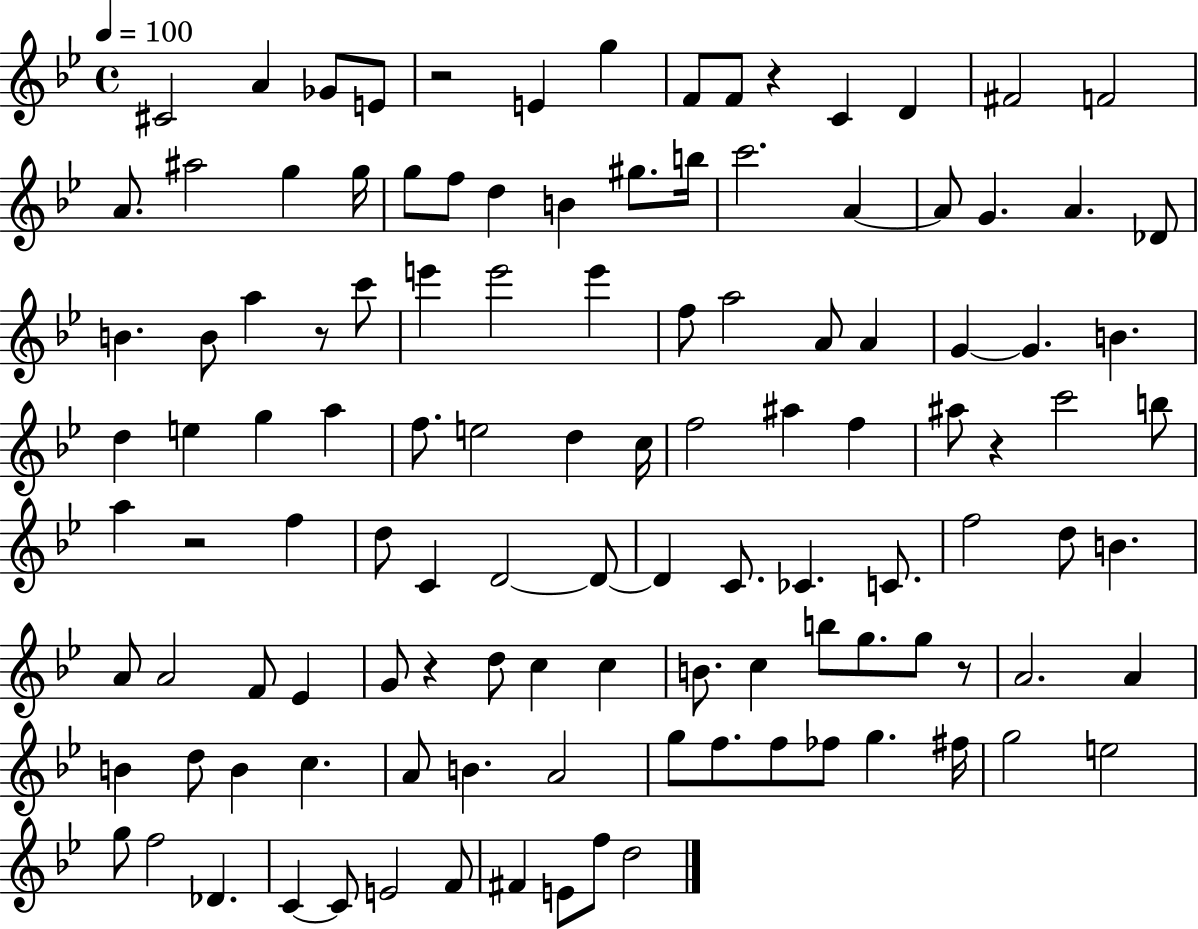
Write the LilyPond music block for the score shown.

{
  \clef treble
  \time 4/4
  \defaultTimeSignature
  \key bes \major
  \tempo 4 = 100
  cis'2 a'4 ges'8 e'8 | r2 e'4 g''4 | f'8 f'8 r4 c'4 d'4 | fis'2 f'2 | \break a'8. ais''2 g''4 g''16 | g''8 f''8 d''4 b'4 gis''8. b''16 | c'''2. a'4~ | a'8 g'4. a'4. des'8 | \break b'4. b'8 a''4 r8 c'''8 | e'''4 e'''2 e'''4 | f''8 a''2 a'8 a'4 | g'4~ g'4. b'4. | \break d''4 e''4 g''4 a''4 | f''8. e''2 d''4 c''16 | f''2 ais''4 f''4 | ais''8 r4 c'''2 b''8 | \break a''4 r2 f''4 | d''8 c'4 d'2~ d'8~ | d'4 c'8. ces'4. c'8. | f''2 d''8 b'4. | \break a'8 a'2 f'8 ees'4 | g'8 r4 d''8 c''4 c''4 | b'8. c''4 b''8 g''8. g''8 r8 | a'2. a'4 | \break b'4 d''8 b'4 c''4. | a'8 b'4. a'2 | g''8 f''8. f''8 fes''8 g''4. fis''16 | g''2 e''2 | \break g''8 f''2 des'4. | c'4~ c'8 e'2 f'8 | fis'4 e'8 f''8 d''2 | \bar "|."
}